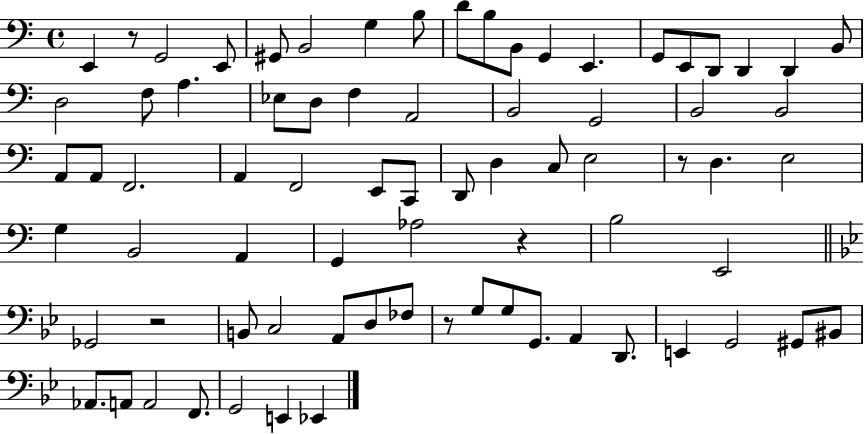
X:1
T:
M:C
L:1/8
K:C clef=bass
E,,2 z G,,4 E,, | ^G,, B,,4 =G,2 B, | D B, B,, G,,2 E,,3 | G,, E,, D,, D,,2 D,,2 B,, |
D,4 F, A,3 | _E, D, F,2 A,,4 | B,,4 G,,4 | B,,4 B,,4 |
A,, A,, F,,6 | A,,2 F,,4 E,, C,, | D,, D,2 C, E,4 | z D,3 E,4 |
G,2 B,,4 A,,2 | G,,2 _A,4 z2 | B,4 E,,4 ||
K:Gm clef=bass
_G,,4 z4 | =B,, C,4 A,, D, _F, | z G, G, G,,3/2 A,,2 D,,3/2 | =E,,2 G,,4 ^G,, ^B,, |
_A,,3/2 =A,, =A,,4 F,,3/2 | G,,4 =E,,2 _E,,2 |]